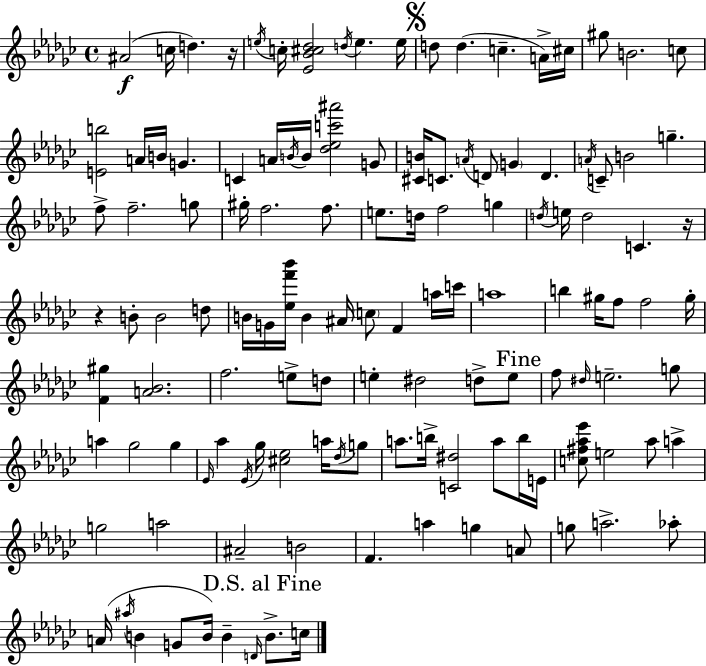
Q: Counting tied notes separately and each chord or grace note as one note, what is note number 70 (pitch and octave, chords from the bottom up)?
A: [F4,G#5]